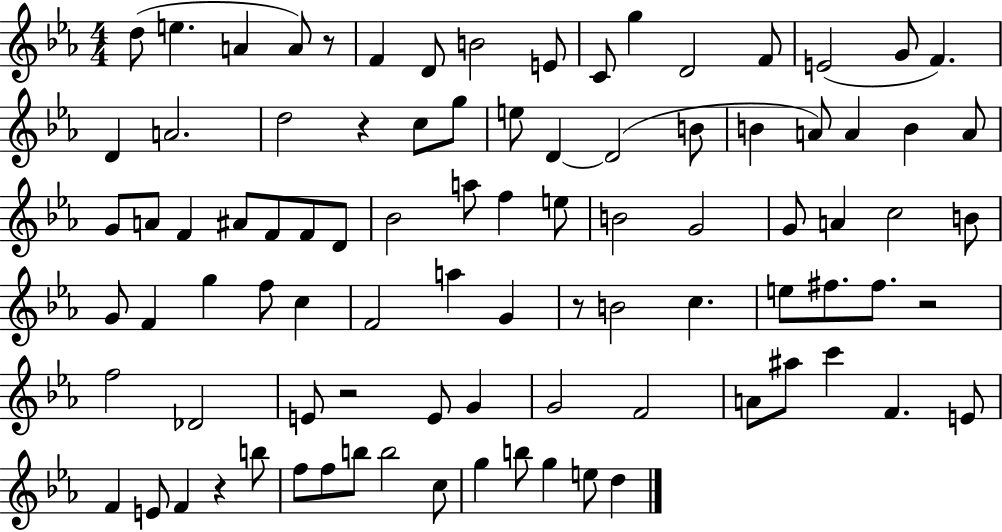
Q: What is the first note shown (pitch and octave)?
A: D5